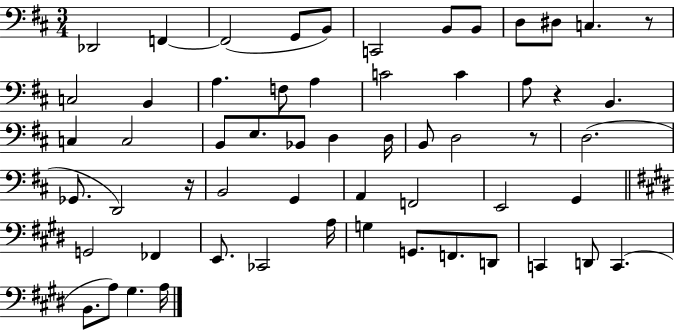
{
  \clef bass
  \numericTimeSignature
  \time 3/4
  \key d \major
  des,2 f,4~ | f,2( g,8 b,8) | c,2 b,8 b,8 | d8 dis8 c4. r8 | \break c2 b,4 | a4. f8 a4 | c'2 c'4 | a8 r4 b,4. | \break c4 c2 | b,8 e8. bes,8 d4 d16 | b,8 d2 r8 | d2.( | \break ges,8. d,2) r16 | b,2 g,4 | a,4 f,2 | e,2 g,4 | \break \bar "||" \break \key e \major g,2 fes,4 | e,8. ces,2 a16 | g4 g,8. f,8. d,8 | c,4 d,8 c,4.( | \break b,8. a8) gis4. a16 | \bar "|."
}